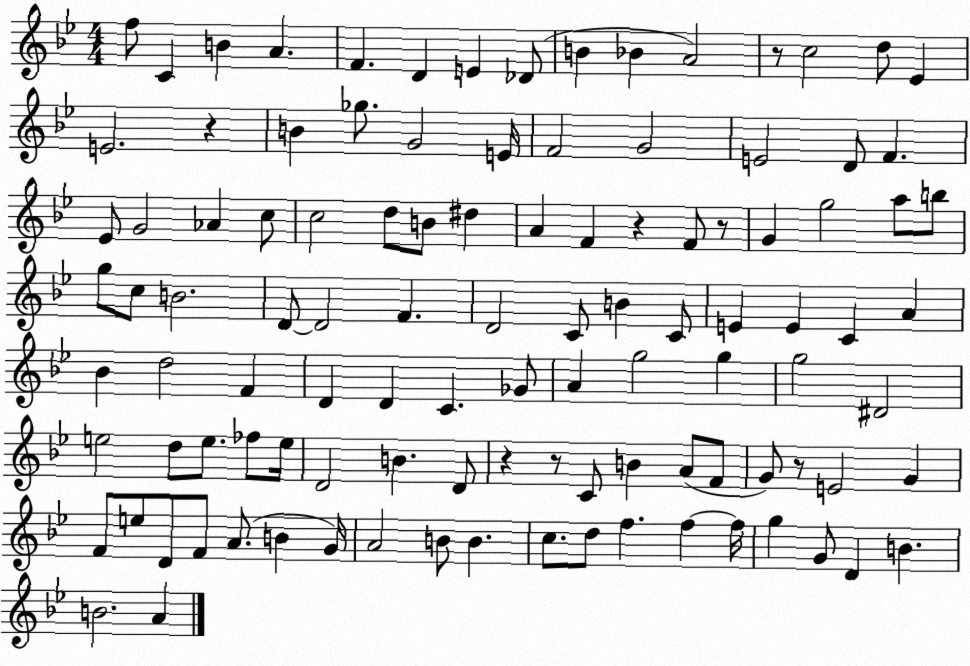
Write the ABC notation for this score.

X:1
T:
M:4/4
L:1/8
K:Bb
f C2 =B2 A3 | F3 D2 =E2 (_D | =B2 _B2 A4) | z c4 d E2 |
=E6 z2 | =B2 _g3/2 =G4 =E/2 | F4 G4 | =E4 D F3 |
E G4 _A2 c | c4 d =B ^d2 | A2 F2 z2 F z | G2 g4 a =b |
g c =B6 | D- D4 F3 | D4 C =B2 C | =E2 =E2 C2 A2 |
B2 d4 F2 | D2 D2 C3 _G | A2 g4 g2 | g4 ^D4 |
=e4 d =e3/2 _f =e/2 | D4 =B3 D | z2 z C =B2 (A F | G) z =E4 G2 |
F =e D F (A3/2 =B2 G/2) | A4 =B =B3 | c3/2 d f3 f2- f/2 | g2 G D2 =B3 |
=B6 A2 |]